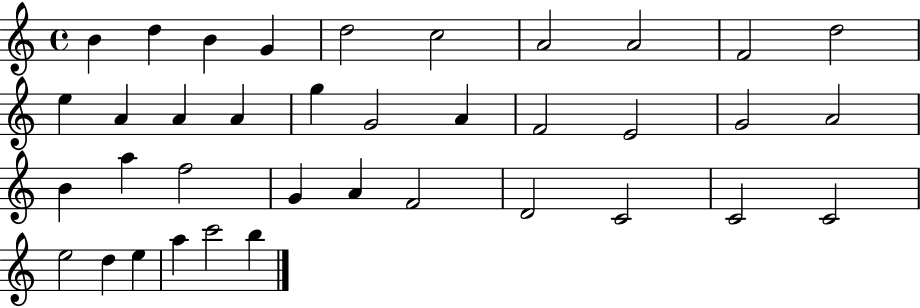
X:1
T:
M:C
L:1/8
K:C
B2 d2 B2 G2 | d4 c4 | A4 A4 | F4 d4 |
e2 A2 A2 A2 | g2 G4 A2 | F4 E4 | G4 A4 |
B2 a2 f4 | G2 A2 F4 | D4 C4 | C4 C4 |
e4 d2 e2 | a2 c'4 b2 |]